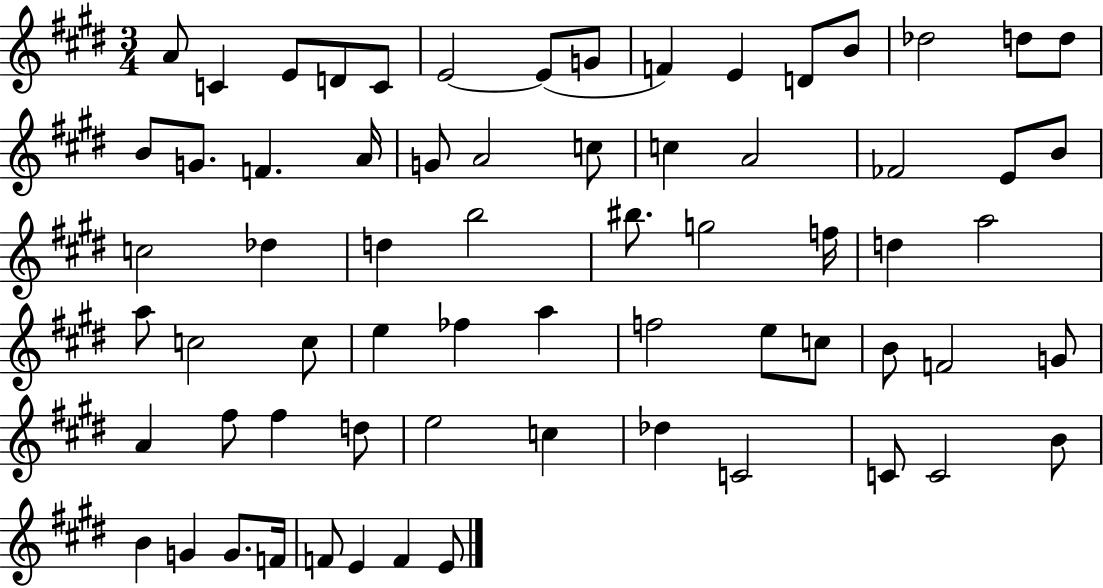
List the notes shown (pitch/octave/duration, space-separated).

A4/e C4/q E4/e D4/e C4/e E4/h E4/e G4/e F4/q E4/q D4/e B4/e Db5/h D5/e D5/e B4/e G4/e. F4/q. A4/s G4/e A4/h C5/e C5/q A4/h Fb4/h E4/e B4/e C5/h Db5/q D5/q B5/h B#5/e. G5/h F5/s D5/q A5/h A5/e C5/h C5/e E5/q Fb5/q A5/q F5/h E5/e C5/e B4/e F4/h G4/e A4/q F#5/e F#5/q D5/e E5/h C5/q Db5/q C4/h C4/e C4/h B4/e B4/q G4/q G4/e. F4/s F4/e E4/q F4/q E4/e